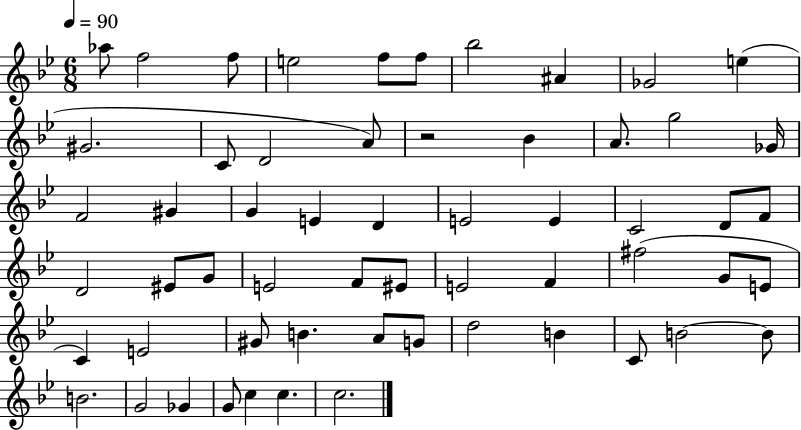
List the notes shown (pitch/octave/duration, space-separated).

Ab5/e F5/h F5/e E5/h F5/e F5/e Bb5/h A#4/q Gb4/h E5/q G#4/h. C4/e D4/h A4/e R/h Bb4/q A4/e. G5/h Gb4/s F4/h G#4/q G4/q E4/q D4/q E4/h E4/q C4/h D4/e F4/e D4/h E#4/e G4/e E4/h F4/e E#4/e E4/h F4/q F#5/h G4/e E4/e C4/q E4/h G#4/e B4/q. A4/e G4/e D5/h B4/q C4/e B4/h B4/e B4/h. G4/h Gb4/q G4/e C5/q C5/q. C5/h.